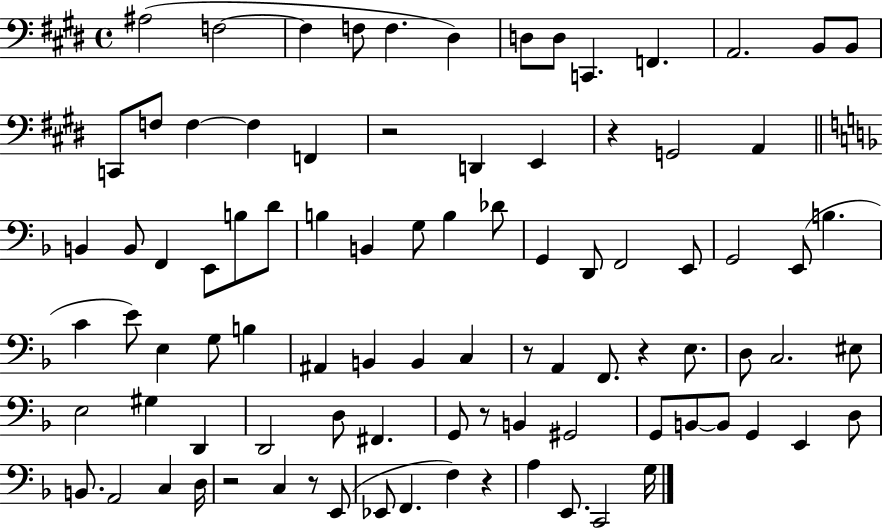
A#3/h F3/h F3/q F3/e F3/q. D#3/q D3/e D3/e C2/q. F2/q. A2/h. B2/e B2/e C2/e F3/e F3/q F3/q F2/q R/h D2/q E2/q R/q G2/h A2/q B2/q B2/e F2/q E2/e B3/e D4/e B3/q B2/q G3/e B3/q Db4/e G2/q D2/e F2/h E2/e G2/h E2/e B3/q. C4/q E4/e E3/q G3/e B3/q A#2/q B2/q B2/q C3/q R/e A2/q F2/e. R/q E3/e. D3/e C3/h. E#3/e E3/h G#3/q D2/q D2/h D3/e F#2/q. G2/e R/e B2/q G#2/h G2/e B2/e B2/e G2/q E2/q D3/e B2/e. A2/h C3/q D3/s R/h C3/q R/e E2/e Eb2/e F2/q. F3/q R/q A3/q E2/e. C2/h G3/s